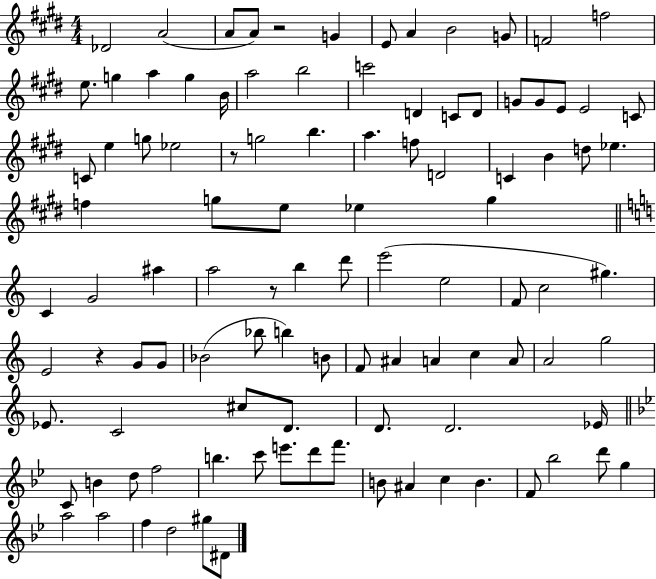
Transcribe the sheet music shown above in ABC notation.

X:1
T:
M:4/4
L:1/8
K:E
_D4 (A4 | A A) z4 =G2 | E A2 B4 =G | =F4 =f4 |
e3/2 =g2 a2 =g2 B/2 | a4 b4 | =c'4 =D2 =C =D | =G =G E E4 =C |
=C e2 =g _e4 | z =g4 b3 | a3 =f =D4 | =C2 B2 =d _e3 |
=f2 =g e _e2 =g2 ||
K:C
C2 G4 ^a2 | a4 z b2 d' | (e'4 e4 | F c4 ^g3) |
E4 z2 G G | (_B4 _b =b2) =B | F ^A2 =A2 c2 =A | A4 g4 |
_E3/2 C4 ^c D3/2 | D3/2 D6 _E/2 ||
K:Bb
C =B2 d f4 | =b3 c' =e'3/2 d' f'3/2 | =B ^A2 c2 =B3 | F b4 d' g2 |
a4 a4 | f2 d4 ^g ^D |]